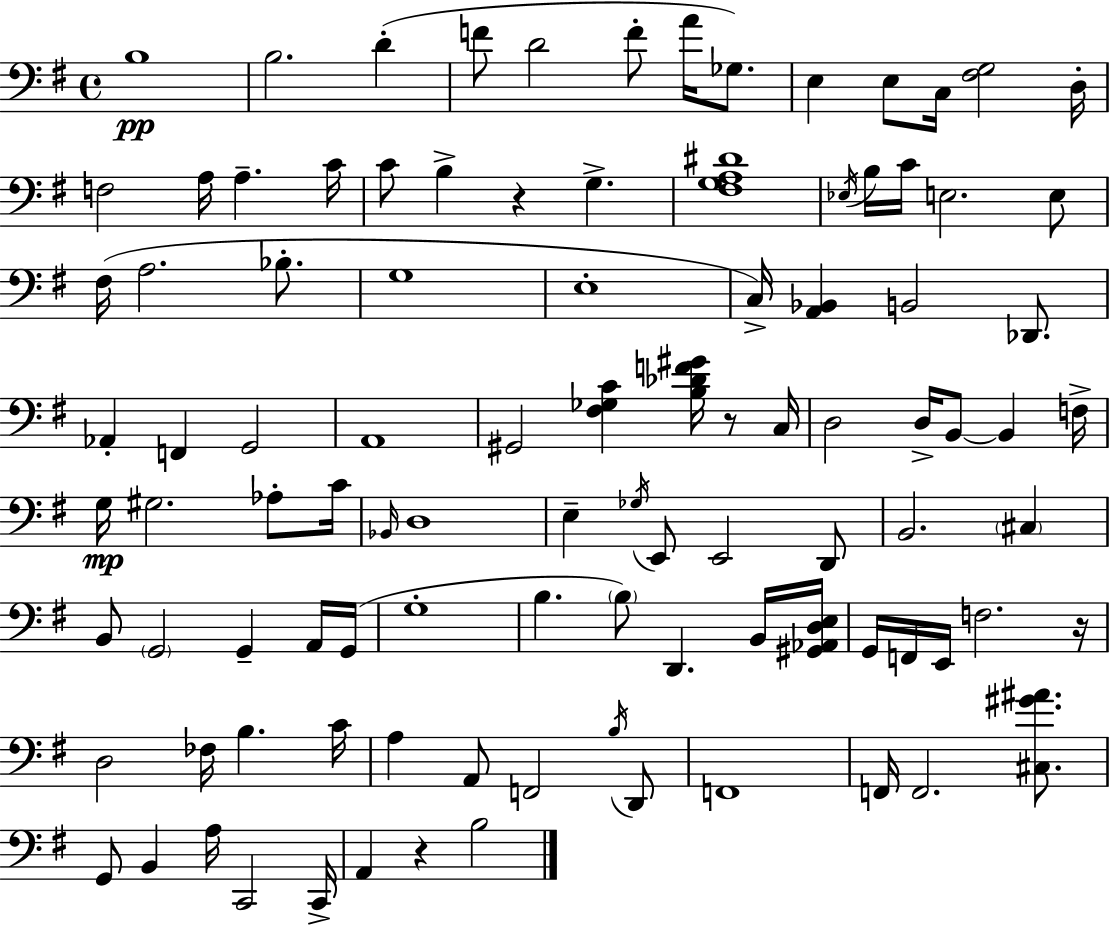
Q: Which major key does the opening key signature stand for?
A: G major